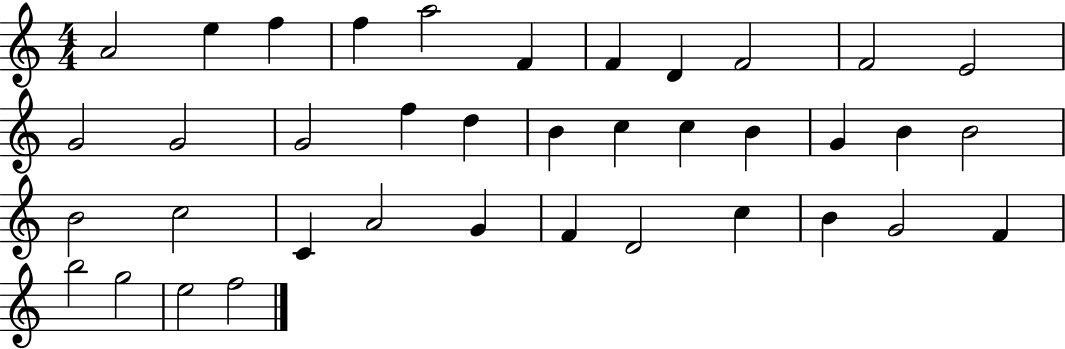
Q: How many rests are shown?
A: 0